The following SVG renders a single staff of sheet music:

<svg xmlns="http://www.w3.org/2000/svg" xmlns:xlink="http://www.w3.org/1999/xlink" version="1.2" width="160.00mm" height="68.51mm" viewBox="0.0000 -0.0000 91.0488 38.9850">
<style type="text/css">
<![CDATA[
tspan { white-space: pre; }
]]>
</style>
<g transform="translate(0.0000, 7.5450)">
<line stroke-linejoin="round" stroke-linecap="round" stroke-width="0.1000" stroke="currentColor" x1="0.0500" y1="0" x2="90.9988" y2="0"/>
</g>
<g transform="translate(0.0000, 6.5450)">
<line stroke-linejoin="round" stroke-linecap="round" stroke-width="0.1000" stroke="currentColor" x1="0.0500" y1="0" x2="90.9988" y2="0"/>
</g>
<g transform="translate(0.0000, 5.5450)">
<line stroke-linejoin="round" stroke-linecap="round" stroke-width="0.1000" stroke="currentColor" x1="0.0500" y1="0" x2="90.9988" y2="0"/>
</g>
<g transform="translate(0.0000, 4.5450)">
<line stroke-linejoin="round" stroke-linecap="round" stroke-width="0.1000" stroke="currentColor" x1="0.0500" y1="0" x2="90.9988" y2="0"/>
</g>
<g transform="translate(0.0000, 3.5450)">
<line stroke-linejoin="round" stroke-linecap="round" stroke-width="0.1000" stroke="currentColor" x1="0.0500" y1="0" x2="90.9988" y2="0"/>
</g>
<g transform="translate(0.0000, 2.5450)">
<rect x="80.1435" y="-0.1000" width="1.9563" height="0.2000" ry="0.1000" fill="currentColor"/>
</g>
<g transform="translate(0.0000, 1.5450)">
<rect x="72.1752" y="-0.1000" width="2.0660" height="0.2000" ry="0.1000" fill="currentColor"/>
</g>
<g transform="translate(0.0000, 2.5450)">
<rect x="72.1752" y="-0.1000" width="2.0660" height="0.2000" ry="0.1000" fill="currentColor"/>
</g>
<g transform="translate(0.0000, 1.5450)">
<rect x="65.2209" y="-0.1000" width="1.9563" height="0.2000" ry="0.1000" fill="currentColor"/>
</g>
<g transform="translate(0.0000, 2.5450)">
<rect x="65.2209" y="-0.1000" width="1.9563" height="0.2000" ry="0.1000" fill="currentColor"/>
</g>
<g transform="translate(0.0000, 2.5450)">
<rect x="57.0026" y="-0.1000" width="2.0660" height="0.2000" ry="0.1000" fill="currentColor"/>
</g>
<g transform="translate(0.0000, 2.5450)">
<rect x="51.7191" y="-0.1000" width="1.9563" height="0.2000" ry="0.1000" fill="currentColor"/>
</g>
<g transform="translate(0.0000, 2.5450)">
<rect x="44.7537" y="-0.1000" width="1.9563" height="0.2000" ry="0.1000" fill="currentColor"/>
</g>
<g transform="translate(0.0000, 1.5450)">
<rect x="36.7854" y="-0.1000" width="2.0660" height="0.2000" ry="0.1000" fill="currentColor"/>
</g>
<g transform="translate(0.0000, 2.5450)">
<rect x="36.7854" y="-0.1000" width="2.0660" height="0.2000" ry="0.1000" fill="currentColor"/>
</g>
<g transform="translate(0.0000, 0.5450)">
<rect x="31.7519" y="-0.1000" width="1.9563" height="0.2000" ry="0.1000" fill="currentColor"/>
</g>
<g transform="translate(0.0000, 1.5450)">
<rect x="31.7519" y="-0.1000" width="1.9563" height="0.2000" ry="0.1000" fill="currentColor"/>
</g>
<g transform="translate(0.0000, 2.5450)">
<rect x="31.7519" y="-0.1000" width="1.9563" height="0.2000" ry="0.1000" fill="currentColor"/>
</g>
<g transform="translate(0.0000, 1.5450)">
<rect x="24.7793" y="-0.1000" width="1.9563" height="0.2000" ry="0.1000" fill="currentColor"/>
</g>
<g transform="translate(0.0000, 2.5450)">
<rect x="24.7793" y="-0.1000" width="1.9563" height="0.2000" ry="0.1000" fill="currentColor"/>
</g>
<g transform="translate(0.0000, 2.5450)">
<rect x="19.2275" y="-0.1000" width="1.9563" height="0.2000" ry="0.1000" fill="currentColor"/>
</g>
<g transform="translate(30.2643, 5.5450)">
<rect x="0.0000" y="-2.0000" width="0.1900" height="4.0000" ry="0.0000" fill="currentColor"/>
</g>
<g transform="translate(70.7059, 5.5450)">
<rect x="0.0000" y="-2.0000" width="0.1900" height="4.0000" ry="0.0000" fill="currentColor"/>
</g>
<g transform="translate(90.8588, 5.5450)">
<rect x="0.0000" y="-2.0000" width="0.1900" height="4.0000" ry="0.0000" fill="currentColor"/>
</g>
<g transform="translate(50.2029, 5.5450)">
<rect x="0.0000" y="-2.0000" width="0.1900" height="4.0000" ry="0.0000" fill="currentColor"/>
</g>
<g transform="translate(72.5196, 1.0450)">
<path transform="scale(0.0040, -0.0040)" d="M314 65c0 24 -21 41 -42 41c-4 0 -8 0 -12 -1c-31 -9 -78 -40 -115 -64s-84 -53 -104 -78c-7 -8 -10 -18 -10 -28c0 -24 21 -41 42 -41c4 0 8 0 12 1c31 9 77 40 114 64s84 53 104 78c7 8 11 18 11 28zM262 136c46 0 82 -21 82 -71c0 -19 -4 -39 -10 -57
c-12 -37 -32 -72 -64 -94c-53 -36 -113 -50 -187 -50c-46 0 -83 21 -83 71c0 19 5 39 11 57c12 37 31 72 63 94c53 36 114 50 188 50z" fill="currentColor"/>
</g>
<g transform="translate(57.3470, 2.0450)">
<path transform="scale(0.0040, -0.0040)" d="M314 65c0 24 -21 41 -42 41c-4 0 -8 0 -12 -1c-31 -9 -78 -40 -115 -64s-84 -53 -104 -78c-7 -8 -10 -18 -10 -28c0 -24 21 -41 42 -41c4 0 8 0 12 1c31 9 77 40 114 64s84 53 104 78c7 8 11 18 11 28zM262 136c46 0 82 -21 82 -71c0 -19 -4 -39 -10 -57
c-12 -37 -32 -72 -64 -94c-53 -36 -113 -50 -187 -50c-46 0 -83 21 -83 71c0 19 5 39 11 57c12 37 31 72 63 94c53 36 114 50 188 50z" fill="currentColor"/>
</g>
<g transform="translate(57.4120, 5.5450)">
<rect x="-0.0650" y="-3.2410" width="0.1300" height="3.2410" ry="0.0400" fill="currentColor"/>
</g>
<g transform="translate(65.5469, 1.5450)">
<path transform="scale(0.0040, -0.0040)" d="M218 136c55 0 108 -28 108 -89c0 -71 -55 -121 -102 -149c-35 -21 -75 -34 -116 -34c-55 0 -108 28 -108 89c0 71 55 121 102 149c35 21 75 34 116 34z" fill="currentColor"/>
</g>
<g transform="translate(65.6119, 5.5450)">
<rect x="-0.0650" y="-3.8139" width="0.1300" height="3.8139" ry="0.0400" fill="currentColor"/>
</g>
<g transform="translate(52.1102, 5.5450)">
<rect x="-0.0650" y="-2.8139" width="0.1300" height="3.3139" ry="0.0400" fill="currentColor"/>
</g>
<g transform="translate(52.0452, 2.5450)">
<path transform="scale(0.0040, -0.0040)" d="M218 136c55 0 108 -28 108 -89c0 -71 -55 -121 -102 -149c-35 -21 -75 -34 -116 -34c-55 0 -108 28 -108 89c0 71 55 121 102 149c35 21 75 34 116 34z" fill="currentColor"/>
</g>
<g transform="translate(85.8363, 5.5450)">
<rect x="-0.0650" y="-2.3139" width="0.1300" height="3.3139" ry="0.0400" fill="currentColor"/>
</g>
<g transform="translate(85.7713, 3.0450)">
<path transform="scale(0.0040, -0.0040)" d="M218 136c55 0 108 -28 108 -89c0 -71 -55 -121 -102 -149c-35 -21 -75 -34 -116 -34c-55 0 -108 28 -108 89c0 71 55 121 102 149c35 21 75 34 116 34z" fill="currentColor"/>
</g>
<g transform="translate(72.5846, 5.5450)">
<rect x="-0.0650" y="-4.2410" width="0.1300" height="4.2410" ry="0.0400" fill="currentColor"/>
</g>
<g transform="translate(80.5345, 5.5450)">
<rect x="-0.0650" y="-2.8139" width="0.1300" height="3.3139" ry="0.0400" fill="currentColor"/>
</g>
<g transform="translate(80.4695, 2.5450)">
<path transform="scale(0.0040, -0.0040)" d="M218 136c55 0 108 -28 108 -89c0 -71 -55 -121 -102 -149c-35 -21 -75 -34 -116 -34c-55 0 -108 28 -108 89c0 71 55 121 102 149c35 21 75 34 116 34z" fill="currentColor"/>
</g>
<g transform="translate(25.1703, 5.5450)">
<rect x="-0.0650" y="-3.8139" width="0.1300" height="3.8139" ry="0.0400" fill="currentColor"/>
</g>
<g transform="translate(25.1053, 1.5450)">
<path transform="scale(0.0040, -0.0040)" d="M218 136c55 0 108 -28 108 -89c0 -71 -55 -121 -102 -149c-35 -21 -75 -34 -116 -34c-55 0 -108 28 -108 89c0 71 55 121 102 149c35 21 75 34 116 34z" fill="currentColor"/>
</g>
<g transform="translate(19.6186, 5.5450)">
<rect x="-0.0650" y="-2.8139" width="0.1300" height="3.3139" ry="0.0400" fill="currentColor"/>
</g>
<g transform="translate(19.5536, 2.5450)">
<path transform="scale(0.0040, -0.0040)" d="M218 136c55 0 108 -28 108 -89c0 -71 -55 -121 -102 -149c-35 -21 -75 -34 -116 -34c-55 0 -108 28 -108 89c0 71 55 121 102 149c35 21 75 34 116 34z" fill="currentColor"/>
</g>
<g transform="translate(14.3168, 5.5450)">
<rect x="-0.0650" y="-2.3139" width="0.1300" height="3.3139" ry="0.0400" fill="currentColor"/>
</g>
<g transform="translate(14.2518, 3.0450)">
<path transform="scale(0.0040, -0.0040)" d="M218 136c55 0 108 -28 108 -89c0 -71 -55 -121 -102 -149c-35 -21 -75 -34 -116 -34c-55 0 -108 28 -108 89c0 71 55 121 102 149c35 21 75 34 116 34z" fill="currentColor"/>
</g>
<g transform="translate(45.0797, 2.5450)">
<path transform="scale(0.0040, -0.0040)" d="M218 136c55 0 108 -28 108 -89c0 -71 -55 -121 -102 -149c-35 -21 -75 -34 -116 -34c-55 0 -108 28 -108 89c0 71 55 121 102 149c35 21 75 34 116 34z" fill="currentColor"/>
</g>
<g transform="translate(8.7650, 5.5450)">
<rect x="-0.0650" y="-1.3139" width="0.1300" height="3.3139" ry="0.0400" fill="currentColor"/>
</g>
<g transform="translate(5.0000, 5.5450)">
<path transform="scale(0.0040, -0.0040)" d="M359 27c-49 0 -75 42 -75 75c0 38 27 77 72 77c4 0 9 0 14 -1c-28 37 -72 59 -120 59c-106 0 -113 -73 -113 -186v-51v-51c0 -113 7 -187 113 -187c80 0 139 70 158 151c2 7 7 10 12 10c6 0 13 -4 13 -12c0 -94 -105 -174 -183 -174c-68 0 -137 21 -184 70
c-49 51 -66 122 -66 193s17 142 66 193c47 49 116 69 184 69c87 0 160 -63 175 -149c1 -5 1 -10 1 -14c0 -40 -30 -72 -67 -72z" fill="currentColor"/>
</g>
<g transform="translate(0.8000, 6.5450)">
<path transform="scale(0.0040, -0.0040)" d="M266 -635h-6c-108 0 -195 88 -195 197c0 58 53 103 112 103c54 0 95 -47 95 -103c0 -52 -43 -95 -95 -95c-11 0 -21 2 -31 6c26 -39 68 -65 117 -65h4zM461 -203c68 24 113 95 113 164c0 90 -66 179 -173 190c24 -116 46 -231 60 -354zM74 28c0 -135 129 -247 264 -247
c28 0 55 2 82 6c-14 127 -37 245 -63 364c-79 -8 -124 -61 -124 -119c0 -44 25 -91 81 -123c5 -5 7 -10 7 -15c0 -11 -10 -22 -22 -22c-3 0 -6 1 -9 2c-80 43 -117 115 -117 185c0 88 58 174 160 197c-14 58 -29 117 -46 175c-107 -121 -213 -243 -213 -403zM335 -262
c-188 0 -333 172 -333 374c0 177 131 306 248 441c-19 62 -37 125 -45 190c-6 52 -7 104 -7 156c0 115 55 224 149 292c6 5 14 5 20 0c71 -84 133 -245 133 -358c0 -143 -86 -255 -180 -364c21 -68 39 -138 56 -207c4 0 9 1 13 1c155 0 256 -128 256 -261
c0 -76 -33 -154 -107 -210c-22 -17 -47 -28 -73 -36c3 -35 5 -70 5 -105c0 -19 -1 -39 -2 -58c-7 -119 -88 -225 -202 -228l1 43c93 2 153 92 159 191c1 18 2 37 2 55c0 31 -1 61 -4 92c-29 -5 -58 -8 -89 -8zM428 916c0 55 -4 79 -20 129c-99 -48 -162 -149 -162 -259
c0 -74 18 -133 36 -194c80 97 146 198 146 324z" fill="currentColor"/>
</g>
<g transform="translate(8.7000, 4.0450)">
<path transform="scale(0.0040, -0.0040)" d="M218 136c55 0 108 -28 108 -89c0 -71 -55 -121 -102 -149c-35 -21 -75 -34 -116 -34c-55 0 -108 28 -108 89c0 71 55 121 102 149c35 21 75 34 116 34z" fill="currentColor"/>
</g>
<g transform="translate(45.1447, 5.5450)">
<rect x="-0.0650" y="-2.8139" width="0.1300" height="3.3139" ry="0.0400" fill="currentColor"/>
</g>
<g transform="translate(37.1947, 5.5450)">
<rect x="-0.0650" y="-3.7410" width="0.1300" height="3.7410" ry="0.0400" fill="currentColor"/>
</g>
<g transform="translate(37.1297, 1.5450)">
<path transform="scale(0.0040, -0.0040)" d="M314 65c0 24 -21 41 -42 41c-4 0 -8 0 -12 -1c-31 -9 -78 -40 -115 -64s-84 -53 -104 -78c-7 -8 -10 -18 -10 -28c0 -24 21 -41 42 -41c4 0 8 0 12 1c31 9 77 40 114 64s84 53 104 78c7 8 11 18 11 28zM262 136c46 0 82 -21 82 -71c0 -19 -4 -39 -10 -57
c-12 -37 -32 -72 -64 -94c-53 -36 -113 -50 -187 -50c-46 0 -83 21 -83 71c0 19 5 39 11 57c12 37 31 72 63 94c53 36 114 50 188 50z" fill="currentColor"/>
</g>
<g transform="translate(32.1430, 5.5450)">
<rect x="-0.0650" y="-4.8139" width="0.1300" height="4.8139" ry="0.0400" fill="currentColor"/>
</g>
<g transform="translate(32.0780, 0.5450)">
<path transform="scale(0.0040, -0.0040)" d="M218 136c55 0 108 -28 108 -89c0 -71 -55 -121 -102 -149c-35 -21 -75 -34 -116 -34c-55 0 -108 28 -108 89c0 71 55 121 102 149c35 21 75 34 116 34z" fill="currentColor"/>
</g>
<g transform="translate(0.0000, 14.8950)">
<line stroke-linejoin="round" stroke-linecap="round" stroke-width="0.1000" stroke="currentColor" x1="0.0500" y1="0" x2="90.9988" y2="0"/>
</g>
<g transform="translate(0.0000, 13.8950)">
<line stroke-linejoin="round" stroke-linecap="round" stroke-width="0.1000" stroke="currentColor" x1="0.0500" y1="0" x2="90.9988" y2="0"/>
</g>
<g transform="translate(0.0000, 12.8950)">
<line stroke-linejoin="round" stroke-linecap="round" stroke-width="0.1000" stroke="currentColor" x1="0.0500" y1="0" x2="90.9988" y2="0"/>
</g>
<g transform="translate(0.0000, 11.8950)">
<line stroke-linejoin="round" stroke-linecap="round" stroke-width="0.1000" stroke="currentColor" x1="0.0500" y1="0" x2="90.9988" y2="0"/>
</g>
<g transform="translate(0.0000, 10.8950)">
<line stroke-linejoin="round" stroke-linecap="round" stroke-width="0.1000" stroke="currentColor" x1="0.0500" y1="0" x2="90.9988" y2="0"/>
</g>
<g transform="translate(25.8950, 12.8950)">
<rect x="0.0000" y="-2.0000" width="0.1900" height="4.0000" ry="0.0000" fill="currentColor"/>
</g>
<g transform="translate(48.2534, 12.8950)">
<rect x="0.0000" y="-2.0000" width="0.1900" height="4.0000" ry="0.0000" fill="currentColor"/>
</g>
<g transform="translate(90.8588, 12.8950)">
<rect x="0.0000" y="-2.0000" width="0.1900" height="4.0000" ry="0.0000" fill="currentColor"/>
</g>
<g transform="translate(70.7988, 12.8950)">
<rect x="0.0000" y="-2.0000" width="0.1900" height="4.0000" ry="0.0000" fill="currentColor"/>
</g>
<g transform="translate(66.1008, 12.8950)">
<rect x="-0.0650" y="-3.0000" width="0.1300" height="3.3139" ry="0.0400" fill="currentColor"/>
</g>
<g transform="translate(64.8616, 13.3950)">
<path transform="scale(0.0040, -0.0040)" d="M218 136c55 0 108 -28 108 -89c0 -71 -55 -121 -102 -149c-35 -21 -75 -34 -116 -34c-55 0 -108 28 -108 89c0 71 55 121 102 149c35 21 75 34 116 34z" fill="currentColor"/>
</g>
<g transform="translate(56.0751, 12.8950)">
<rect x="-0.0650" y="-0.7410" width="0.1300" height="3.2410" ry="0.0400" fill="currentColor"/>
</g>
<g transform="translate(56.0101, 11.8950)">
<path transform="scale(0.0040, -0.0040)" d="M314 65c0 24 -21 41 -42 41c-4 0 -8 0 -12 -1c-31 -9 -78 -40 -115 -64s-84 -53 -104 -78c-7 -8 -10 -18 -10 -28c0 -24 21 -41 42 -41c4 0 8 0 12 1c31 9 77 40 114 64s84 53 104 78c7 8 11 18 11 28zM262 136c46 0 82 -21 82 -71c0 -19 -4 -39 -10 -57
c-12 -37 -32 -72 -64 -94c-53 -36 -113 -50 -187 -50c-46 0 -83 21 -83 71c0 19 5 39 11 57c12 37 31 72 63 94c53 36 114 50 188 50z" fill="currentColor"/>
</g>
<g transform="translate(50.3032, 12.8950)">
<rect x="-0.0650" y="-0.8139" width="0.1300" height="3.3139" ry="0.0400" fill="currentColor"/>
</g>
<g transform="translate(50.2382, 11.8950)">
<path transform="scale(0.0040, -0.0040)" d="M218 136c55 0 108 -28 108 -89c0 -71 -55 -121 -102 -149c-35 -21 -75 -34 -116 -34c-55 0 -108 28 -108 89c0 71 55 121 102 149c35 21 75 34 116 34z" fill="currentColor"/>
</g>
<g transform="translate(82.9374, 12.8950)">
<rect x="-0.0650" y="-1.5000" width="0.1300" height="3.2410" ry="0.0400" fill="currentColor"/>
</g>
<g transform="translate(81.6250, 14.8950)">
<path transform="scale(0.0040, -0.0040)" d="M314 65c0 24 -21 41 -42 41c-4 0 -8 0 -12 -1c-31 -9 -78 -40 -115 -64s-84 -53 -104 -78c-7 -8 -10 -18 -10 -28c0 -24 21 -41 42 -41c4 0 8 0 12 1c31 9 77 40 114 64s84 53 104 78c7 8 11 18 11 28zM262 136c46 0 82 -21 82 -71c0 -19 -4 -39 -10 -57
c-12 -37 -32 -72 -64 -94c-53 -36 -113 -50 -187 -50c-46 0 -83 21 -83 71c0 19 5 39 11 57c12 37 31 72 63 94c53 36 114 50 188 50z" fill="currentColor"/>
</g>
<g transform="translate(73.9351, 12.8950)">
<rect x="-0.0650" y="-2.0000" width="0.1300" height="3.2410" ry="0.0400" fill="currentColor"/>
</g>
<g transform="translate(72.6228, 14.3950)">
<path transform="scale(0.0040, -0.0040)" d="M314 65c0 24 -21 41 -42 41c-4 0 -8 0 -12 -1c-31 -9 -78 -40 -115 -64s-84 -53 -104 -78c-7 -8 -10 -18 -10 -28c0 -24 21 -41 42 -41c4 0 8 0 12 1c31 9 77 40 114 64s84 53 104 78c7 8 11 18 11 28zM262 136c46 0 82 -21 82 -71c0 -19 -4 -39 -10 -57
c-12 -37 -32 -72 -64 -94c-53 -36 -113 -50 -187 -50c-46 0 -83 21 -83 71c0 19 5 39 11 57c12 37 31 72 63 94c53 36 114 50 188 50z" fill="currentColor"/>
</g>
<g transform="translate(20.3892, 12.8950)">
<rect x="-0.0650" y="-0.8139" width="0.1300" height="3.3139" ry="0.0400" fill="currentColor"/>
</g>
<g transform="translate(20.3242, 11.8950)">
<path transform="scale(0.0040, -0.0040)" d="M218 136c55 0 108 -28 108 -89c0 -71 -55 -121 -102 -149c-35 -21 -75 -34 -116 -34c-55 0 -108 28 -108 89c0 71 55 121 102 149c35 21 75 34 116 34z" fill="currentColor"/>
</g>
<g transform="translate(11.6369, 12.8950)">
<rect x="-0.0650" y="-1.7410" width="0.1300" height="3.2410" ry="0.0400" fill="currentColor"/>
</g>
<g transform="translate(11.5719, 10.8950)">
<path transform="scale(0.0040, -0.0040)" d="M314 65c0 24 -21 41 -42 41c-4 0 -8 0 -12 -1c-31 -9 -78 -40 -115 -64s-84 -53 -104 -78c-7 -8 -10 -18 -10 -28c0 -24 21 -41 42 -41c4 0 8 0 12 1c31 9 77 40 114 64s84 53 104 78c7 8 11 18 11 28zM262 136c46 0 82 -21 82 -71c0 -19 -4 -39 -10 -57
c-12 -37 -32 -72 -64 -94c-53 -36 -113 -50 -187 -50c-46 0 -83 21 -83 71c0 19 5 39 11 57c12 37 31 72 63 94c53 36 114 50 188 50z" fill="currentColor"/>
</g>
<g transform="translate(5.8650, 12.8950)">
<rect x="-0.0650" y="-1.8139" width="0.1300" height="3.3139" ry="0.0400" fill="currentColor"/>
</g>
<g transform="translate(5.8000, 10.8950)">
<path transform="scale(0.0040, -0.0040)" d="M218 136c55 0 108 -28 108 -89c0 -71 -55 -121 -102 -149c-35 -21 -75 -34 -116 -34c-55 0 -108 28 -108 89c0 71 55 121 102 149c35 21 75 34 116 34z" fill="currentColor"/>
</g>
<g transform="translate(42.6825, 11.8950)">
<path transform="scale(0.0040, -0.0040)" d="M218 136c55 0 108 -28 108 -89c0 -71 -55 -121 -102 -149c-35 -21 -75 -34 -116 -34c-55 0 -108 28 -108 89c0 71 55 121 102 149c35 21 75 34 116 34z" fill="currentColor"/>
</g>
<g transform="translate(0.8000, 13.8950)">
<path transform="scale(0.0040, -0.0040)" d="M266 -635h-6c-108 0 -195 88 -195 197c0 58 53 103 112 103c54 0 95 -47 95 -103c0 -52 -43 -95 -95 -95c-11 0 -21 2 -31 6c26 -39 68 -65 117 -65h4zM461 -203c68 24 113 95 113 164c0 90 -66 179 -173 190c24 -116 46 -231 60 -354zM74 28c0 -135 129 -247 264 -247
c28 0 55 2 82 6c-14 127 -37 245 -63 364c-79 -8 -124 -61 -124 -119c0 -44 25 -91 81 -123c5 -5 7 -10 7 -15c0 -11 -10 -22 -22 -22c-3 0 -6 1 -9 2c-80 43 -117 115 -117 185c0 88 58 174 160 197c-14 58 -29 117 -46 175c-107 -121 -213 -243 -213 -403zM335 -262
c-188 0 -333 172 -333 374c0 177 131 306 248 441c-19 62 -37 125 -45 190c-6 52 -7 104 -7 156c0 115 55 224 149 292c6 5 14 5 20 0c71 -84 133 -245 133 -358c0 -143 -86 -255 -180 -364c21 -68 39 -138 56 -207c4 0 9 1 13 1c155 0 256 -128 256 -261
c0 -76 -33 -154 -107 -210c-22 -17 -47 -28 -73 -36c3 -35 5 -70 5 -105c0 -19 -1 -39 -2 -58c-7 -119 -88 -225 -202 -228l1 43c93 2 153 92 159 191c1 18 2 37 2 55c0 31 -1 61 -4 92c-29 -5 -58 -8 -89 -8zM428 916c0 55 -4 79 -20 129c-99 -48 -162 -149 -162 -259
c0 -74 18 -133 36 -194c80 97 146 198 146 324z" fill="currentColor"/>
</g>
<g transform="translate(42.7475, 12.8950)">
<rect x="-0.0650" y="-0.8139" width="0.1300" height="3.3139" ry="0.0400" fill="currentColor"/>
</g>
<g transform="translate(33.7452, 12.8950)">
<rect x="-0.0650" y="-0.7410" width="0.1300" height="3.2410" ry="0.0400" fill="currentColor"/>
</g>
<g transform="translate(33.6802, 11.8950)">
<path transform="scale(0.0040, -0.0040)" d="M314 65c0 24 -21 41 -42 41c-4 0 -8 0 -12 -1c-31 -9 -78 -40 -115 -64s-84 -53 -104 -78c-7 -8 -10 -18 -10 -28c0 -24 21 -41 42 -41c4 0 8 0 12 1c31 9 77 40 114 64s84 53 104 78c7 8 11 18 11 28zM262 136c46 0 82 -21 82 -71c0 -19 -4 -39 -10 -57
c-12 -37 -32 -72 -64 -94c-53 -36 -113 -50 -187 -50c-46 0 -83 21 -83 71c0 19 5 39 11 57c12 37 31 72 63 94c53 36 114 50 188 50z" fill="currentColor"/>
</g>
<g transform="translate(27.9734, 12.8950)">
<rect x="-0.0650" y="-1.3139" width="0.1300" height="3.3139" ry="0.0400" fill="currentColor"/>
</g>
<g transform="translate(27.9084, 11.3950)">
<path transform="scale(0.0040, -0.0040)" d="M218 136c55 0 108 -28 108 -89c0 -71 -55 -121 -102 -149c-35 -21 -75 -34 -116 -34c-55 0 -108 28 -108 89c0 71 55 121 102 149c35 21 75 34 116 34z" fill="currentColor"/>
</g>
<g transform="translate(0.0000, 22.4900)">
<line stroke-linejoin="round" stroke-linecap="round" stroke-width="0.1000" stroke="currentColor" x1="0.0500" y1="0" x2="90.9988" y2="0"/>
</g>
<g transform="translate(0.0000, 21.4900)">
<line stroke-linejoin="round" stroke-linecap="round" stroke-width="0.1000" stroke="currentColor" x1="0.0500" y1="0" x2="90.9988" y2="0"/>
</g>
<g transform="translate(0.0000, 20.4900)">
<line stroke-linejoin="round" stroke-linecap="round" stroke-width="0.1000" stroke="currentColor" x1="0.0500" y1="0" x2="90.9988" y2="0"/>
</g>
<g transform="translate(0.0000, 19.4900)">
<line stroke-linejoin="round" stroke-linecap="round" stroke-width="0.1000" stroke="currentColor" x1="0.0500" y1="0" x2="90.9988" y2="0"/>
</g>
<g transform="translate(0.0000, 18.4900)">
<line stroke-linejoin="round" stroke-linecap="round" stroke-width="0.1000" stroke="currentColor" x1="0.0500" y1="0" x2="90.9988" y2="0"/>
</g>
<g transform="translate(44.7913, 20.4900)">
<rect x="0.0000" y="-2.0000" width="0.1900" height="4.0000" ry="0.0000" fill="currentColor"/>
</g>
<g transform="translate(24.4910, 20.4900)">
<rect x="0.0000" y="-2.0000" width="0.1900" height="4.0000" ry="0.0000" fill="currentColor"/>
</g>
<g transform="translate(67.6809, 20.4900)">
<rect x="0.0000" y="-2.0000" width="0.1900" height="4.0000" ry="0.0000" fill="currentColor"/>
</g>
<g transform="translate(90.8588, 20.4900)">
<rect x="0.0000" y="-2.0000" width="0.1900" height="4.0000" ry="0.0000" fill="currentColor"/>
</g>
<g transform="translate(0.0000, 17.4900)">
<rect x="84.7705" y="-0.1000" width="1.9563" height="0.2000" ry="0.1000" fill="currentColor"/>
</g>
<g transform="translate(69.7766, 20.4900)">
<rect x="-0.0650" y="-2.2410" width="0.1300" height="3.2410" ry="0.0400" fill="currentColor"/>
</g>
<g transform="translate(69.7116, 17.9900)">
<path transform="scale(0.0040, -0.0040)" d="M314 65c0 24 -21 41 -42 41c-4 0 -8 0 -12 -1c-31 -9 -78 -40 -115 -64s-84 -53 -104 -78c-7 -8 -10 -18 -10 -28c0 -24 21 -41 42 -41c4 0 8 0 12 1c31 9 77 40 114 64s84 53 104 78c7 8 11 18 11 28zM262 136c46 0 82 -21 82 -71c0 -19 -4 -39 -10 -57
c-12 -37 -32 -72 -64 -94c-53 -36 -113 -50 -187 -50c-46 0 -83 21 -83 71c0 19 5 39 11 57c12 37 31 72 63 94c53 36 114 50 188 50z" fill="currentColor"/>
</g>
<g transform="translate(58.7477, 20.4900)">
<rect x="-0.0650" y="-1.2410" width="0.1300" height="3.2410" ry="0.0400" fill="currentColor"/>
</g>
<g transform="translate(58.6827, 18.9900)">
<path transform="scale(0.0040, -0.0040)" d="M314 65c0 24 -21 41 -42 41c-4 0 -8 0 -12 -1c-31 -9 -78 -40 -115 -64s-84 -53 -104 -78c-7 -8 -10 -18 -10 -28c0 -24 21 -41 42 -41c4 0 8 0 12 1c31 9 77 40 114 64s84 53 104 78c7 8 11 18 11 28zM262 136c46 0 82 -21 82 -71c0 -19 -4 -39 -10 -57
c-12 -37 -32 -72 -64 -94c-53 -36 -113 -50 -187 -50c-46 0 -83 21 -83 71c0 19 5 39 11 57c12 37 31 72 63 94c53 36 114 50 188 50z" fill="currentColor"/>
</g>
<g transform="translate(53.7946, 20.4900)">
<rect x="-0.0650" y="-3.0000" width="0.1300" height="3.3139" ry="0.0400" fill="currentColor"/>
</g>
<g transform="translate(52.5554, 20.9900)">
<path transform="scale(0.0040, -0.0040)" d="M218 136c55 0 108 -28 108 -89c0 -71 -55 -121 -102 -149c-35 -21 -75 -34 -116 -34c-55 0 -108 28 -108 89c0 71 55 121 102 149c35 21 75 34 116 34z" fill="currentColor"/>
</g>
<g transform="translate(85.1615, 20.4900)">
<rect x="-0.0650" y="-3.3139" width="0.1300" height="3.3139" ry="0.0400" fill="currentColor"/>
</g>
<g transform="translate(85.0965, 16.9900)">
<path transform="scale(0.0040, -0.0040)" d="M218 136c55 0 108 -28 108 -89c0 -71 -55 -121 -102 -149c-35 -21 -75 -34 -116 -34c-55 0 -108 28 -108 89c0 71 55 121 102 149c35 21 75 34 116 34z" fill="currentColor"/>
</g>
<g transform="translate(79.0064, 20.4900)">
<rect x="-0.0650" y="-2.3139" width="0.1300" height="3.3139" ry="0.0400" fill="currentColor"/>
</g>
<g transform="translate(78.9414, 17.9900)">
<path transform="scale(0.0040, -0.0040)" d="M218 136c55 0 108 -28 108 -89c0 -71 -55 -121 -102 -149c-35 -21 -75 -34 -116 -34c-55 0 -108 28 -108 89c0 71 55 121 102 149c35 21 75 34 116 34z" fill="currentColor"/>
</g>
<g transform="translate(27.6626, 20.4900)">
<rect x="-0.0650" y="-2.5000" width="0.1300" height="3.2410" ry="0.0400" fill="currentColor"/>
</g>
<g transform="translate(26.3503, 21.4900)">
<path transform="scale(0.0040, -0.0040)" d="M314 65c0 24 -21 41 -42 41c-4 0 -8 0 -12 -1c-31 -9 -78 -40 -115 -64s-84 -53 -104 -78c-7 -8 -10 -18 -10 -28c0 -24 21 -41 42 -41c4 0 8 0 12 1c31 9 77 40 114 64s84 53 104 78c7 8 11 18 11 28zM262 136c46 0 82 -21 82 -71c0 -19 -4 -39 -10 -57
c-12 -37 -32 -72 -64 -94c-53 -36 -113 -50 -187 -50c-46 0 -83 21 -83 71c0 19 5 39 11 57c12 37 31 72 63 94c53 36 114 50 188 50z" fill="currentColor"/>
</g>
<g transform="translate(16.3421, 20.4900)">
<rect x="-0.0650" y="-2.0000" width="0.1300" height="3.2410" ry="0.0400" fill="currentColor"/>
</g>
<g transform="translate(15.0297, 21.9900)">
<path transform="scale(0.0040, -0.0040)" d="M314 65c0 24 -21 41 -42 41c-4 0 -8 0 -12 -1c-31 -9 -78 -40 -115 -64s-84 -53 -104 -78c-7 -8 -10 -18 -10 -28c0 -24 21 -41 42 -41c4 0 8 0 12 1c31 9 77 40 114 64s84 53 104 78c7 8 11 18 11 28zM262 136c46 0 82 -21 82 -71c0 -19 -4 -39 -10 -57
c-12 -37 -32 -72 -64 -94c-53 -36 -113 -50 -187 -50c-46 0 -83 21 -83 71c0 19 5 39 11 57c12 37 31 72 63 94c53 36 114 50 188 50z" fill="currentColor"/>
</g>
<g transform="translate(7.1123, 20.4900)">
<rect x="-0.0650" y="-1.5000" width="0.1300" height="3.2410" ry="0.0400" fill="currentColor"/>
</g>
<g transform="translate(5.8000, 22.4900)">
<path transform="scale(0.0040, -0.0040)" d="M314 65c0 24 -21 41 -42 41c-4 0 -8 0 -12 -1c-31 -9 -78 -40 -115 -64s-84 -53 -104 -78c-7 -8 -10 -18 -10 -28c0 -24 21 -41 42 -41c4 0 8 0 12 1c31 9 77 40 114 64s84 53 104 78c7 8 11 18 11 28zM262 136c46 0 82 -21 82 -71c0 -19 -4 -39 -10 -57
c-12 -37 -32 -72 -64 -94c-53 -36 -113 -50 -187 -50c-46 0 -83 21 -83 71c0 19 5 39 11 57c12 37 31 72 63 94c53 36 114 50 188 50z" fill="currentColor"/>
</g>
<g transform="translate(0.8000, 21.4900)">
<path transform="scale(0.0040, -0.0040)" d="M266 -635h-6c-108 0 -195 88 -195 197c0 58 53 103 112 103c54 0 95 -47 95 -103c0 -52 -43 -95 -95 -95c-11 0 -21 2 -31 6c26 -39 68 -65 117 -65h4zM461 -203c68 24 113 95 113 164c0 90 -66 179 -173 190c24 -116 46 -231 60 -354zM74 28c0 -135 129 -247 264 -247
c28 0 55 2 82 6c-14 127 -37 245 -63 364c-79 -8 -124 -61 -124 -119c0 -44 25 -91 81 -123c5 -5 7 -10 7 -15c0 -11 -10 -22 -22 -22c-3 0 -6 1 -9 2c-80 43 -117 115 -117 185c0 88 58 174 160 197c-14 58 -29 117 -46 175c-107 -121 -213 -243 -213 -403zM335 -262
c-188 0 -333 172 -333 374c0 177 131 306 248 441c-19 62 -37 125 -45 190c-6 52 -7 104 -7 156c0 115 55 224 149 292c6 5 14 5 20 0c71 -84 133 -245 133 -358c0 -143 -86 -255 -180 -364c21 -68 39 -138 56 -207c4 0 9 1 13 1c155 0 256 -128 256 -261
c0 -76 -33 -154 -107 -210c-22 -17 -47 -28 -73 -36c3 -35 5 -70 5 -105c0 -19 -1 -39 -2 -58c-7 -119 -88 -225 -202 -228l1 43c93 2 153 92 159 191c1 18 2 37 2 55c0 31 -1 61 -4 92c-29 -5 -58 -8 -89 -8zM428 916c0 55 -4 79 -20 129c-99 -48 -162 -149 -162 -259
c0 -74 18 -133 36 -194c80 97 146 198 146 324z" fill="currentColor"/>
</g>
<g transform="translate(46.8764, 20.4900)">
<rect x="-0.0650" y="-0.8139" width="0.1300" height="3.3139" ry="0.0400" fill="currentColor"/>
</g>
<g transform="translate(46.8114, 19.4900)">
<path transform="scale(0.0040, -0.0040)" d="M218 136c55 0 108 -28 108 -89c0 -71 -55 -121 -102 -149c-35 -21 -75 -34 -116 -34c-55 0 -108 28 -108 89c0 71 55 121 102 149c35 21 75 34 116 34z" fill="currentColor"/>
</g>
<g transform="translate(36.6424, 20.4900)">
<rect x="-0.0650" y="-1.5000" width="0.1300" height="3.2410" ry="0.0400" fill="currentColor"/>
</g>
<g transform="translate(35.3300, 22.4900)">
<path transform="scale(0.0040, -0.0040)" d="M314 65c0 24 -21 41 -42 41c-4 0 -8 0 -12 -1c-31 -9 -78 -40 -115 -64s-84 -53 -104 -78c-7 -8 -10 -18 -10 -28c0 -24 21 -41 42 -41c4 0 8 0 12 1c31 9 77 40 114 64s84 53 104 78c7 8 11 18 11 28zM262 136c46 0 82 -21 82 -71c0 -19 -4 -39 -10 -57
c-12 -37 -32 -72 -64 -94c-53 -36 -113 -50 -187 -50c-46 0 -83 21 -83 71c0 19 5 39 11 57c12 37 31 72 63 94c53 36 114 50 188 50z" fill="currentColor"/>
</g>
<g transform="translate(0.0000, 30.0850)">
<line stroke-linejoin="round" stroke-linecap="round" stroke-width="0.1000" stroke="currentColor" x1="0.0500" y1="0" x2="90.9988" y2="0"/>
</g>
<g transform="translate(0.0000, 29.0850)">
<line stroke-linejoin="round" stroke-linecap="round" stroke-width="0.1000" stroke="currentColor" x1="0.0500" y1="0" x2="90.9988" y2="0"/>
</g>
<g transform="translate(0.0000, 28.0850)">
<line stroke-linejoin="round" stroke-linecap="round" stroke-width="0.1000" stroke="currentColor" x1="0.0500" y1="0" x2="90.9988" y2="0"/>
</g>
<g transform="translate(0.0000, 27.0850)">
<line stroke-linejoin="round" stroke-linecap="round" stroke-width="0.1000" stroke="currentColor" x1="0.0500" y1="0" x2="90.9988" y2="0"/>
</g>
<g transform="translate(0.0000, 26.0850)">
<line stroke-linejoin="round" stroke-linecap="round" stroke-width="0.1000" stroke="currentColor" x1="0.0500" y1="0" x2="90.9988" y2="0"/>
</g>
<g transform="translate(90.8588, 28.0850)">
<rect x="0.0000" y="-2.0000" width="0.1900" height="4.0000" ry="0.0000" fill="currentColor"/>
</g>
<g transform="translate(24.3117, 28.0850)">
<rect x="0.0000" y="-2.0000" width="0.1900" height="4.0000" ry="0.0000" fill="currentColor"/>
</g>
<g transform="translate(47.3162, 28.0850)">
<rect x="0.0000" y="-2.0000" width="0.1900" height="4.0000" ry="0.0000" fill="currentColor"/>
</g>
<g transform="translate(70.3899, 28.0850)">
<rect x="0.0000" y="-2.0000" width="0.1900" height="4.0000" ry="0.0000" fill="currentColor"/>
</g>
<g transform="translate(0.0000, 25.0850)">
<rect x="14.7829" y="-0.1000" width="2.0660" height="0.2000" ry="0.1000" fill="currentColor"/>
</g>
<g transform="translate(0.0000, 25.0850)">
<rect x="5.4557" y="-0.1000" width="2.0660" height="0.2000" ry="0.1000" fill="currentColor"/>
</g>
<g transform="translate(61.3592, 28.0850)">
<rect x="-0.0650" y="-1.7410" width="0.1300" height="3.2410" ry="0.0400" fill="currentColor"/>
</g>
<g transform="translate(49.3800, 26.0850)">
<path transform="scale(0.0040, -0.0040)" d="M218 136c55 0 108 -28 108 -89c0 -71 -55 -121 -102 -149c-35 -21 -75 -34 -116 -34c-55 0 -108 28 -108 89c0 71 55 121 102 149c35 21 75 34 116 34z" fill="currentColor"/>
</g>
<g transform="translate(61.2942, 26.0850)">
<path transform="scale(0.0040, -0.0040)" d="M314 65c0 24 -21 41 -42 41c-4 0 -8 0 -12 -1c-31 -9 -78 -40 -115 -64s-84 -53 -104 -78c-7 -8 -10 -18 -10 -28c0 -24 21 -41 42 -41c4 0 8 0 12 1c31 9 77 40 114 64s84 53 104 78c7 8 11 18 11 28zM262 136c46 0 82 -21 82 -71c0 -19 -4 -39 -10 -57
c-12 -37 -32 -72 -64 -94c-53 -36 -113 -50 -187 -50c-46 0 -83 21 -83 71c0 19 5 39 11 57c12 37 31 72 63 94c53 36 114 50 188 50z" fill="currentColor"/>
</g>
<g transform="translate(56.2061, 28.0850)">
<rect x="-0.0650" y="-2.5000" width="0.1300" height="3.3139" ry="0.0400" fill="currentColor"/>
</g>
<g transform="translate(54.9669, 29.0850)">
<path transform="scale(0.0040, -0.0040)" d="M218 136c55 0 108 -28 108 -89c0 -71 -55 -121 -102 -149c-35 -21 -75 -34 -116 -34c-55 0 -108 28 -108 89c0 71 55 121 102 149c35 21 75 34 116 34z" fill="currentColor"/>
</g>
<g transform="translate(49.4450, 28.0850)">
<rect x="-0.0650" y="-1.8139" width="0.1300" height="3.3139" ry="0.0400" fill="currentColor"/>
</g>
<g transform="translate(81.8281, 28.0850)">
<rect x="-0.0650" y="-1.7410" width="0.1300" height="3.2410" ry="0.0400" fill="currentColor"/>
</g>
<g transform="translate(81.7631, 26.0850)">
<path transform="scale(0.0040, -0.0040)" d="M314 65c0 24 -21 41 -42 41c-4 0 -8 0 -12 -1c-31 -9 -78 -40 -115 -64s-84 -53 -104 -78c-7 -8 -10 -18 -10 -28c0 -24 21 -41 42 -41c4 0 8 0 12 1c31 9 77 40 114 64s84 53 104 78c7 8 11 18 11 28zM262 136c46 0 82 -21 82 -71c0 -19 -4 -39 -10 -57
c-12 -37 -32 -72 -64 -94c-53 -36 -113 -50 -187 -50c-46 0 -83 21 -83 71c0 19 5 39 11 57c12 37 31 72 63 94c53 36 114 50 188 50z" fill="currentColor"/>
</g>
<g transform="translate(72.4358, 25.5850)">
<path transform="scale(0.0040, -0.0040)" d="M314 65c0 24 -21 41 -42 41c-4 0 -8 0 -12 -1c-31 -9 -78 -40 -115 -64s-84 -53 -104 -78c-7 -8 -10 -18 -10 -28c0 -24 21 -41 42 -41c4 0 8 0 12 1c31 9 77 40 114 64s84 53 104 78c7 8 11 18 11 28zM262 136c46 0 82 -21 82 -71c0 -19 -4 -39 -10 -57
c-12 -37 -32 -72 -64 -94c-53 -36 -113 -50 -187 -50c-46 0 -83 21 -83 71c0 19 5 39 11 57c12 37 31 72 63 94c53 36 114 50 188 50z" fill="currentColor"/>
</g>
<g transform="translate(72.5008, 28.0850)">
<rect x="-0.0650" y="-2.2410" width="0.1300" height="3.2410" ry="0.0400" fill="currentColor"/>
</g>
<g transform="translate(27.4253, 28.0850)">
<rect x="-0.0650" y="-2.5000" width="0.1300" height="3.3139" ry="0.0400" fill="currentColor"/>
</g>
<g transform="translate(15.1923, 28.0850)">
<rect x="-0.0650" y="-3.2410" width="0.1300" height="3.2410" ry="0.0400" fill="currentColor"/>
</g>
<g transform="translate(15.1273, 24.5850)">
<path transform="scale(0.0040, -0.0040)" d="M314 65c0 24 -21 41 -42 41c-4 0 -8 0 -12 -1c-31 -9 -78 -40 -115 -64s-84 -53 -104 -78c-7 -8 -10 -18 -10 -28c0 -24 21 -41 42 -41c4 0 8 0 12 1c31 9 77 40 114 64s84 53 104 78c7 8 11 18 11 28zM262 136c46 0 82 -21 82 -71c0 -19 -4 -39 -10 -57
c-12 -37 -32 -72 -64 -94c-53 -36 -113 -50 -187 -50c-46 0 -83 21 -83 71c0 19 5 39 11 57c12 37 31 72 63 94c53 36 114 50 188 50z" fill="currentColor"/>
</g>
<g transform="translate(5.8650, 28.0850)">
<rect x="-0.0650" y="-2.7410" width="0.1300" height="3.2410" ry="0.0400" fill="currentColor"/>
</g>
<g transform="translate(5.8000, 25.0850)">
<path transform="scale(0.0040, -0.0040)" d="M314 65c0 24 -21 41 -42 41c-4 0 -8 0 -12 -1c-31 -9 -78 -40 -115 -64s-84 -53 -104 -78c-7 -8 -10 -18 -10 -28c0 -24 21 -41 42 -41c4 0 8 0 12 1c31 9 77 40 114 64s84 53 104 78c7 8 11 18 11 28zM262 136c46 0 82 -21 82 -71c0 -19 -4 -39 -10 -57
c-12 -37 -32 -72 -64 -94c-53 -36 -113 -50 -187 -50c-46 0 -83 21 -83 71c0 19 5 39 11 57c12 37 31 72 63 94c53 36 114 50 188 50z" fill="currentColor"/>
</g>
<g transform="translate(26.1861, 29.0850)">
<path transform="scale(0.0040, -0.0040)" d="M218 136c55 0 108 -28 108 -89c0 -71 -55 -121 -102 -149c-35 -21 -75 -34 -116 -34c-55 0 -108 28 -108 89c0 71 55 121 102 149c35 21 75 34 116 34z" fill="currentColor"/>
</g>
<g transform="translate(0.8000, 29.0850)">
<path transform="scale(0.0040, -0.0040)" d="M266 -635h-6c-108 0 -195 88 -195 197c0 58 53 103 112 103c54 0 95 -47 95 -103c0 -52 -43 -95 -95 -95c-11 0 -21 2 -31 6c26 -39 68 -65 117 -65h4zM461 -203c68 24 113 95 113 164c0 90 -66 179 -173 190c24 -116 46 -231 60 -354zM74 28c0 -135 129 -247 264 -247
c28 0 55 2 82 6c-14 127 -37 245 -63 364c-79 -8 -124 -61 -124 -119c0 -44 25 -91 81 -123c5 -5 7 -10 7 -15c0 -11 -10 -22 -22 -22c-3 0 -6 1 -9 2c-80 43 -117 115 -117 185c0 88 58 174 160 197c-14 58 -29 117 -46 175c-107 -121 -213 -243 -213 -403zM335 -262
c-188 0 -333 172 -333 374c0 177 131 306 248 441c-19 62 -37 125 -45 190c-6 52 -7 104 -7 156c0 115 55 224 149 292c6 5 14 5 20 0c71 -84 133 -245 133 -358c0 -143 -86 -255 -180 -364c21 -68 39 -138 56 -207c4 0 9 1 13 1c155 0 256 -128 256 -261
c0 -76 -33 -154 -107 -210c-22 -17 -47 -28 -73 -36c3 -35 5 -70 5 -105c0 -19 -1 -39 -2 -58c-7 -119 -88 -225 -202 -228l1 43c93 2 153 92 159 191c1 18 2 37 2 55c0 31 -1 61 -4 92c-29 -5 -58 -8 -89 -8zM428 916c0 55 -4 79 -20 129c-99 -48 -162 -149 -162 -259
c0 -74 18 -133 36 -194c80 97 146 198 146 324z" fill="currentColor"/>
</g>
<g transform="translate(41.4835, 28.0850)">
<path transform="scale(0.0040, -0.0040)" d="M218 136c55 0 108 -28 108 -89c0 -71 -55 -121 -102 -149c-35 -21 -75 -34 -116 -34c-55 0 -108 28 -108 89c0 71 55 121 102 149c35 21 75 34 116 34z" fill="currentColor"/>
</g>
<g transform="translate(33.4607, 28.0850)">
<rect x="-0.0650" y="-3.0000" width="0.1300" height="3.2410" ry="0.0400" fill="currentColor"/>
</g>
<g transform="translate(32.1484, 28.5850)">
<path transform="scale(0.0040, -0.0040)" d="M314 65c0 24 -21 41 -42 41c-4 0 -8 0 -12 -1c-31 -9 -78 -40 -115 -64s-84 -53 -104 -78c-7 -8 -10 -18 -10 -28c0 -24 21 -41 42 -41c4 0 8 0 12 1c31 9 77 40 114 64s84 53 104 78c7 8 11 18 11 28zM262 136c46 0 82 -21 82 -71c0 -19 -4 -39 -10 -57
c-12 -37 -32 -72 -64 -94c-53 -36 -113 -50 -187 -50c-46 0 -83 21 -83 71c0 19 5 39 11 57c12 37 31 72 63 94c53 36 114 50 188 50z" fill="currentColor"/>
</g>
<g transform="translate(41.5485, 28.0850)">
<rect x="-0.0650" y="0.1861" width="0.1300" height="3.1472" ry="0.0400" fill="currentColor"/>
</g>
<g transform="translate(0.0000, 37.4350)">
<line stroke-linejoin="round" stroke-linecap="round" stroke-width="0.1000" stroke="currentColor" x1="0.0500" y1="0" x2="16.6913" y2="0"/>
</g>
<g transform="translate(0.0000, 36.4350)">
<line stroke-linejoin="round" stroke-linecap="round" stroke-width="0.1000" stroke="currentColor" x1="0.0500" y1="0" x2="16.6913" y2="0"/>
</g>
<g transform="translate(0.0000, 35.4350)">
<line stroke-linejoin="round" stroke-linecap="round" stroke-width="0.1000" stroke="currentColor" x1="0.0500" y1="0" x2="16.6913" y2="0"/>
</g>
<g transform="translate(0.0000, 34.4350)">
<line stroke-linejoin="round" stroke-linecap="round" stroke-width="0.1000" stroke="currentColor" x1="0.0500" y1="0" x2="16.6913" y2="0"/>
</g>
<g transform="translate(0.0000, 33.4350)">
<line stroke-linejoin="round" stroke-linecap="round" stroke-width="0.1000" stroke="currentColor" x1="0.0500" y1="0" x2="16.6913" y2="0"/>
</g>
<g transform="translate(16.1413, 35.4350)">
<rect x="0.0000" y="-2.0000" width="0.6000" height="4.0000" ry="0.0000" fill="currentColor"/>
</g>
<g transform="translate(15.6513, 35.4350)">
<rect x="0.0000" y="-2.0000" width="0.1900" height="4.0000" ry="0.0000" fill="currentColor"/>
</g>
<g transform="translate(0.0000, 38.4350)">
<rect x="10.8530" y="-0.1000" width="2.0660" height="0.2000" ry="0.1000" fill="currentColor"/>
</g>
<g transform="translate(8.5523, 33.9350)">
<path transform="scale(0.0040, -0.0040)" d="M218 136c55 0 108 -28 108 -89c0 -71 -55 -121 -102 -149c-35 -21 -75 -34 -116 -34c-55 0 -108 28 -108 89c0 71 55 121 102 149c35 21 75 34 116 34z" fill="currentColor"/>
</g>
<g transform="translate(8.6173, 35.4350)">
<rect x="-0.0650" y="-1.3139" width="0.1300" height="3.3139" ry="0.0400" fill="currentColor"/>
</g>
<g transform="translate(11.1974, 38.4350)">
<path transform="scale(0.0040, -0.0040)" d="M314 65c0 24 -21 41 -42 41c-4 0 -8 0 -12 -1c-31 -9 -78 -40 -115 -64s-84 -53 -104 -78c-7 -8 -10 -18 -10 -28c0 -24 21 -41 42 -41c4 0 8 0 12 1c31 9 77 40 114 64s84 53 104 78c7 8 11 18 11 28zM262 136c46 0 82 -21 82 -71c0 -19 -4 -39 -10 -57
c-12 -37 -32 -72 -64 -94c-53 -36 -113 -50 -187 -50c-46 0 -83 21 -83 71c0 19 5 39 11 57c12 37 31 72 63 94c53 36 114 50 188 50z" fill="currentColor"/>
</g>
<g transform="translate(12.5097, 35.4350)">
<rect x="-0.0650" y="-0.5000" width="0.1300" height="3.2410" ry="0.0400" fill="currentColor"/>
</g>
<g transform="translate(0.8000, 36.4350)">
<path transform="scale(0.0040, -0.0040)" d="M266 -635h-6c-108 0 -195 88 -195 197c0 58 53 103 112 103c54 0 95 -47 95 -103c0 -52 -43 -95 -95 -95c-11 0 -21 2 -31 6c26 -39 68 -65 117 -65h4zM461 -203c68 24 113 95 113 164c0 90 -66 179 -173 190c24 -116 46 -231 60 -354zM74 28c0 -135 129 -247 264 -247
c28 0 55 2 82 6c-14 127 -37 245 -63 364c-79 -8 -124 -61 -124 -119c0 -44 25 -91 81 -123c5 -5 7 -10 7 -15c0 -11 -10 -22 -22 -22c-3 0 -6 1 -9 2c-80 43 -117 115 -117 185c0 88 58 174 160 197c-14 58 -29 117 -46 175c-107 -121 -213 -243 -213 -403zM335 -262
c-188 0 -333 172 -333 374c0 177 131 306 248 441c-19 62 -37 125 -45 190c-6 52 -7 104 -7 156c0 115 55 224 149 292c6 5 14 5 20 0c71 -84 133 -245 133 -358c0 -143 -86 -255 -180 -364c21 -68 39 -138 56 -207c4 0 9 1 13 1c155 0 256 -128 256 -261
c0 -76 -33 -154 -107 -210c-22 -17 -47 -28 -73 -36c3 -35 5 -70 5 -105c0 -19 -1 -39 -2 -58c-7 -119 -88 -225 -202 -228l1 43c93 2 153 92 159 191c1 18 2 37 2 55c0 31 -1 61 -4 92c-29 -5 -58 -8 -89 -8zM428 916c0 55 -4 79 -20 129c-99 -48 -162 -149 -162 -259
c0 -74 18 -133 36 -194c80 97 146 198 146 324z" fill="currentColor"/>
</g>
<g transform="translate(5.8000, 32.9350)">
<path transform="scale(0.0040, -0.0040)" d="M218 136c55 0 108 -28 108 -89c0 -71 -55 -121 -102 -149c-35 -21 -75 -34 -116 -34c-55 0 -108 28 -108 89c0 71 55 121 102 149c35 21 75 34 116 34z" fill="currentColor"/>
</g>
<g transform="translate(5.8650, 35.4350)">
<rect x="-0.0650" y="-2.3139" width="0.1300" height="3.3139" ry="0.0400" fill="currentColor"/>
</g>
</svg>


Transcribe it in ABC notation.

X:1
T:
M:C
L:1/8
K:C
e2 g2 a2 c'2 | e'2 c'4 a2 | a2 b4 c'2 | d'4 a2 g2 |
f2 f4 d2 | e2 d4 d2 | d2 d4 A2 | F4 E4 |
E4 F4 | G4 E4 | d2 A2 e4 | g4 g2 b2 |
a4 b4 | G2 A4 B2 | f2 G2 f4 | g4 f4 |
g2 e2 C4 |]